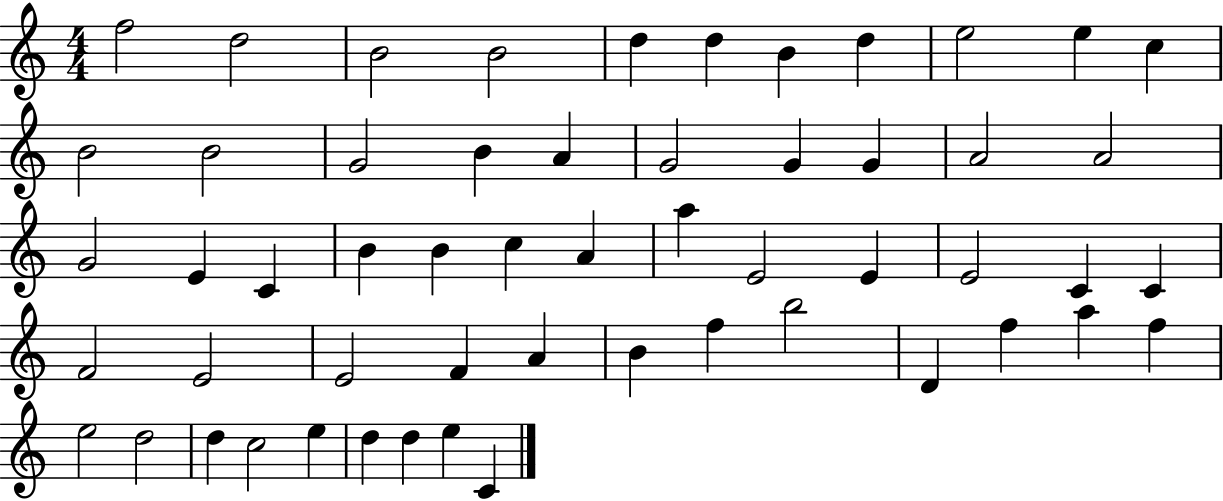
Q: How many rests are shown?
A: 0